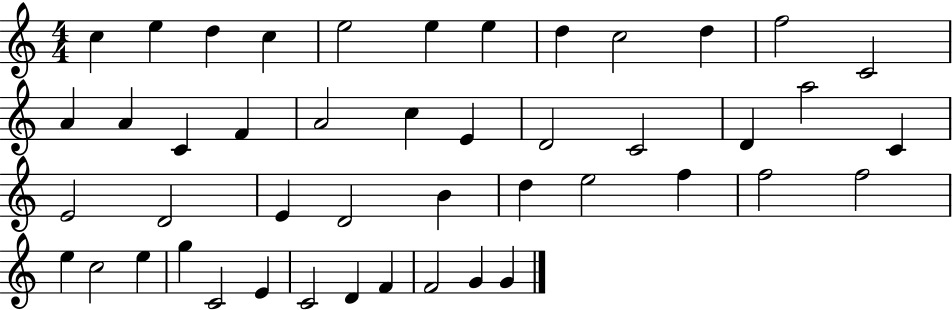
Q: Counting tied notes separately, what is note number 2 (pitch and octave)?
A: E5